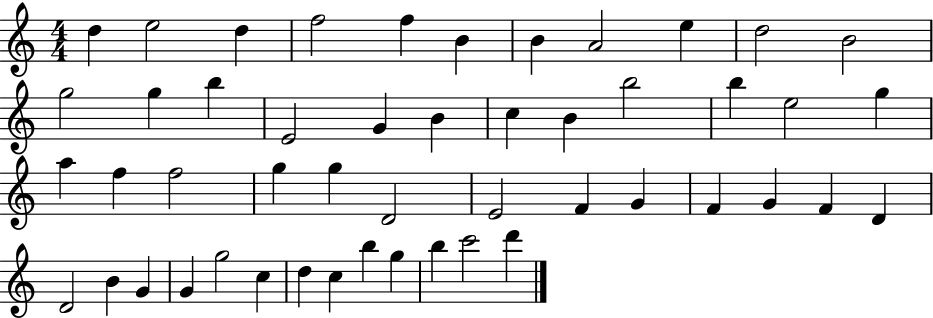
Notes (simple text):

D5/q E5/h D5/q F5/h F5/q B4/q B4/q A4/h E5/q D5/h B4/h G5/h G5/q B5/q E4/h G4/q B4/q C5/q B4/q B5/h B5/q E5/h G5/q A5/q F5/q F5/h G5/q G5/q D4/h E4/h F4/q G4/q F4/q G4/q F4/q D4/q D4/h B4/q G4/q G4/q G5/h C5/q D5/q C5/q B5/q G5/q B5/q C6/h D6/q